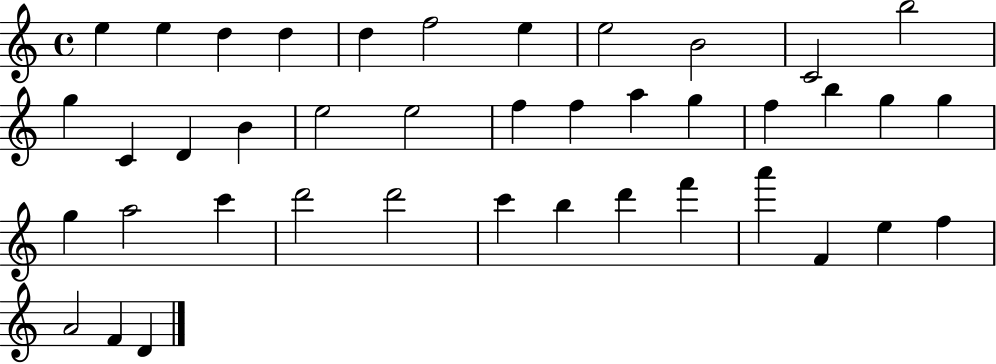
X:1
T:
M:C
L:1/8
K:C
e2 e2 d2 d2 | d2 f4 e2 | e4 B4 | C4 b4 |
g2 C2 D2 B2 | e4 e4 | f2 f2 a2 g2 | f2 b2 g2 g2 |
g2 a4 c'2 | d'4 d'4 | c'2 b2 d'2 f'2 | a'2 F2 e2 f2 |
A4 F2 D2 |]